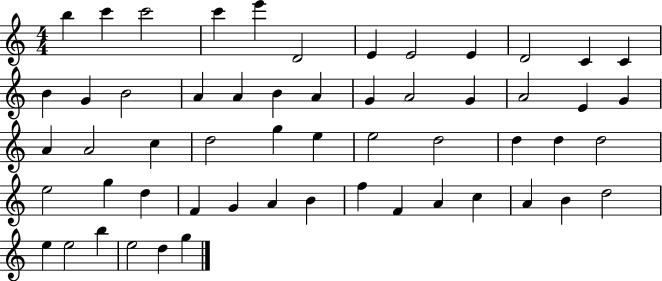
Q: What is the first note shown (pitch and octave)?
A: B5